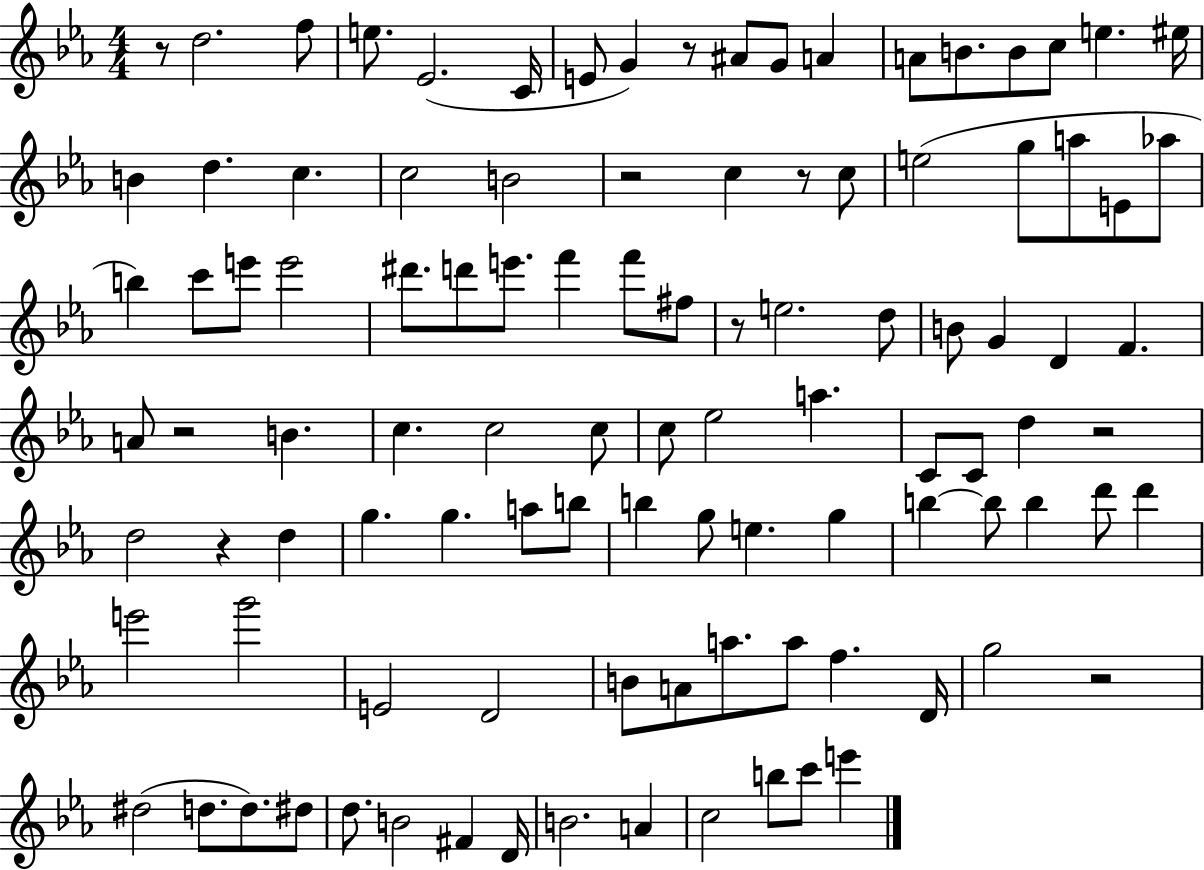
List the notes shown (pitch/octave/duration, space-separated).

R/e D5/h. F5/e E5/e. Eb4/h. C4/s E4/e G4/q R/e A#4/e G4/e A4/q A4/e B4/e. B4/e C5/e E5/q. E#5/s B4/q D5/q. C5/q. C5/h B4/h R/h C5/q R/e C5/e E5/h G5/e A5/e E4/e Ab5/e B5/q C6/e E6/e E6/h D#6/e. D6/e E6/e. F6/q F6/e F#5/e R/e E5/h. D5/e B4/e G4/q D4/q F4/q. A4/e R/h B4/q. C5/q. C5/h C5/e C5/e Eb5/h A5/q. C4/e C4/e D5/q R/h D5/h R/q D5/q G5/q. G5/q. A5/e B5/e B5/q G5/e E5/q. G5/q B5/q B5/e B5/q D6/e D6/q E6/h G6/h E4/h D4/h B4/e A4/e A5/e. A5/e F5/q. D4/s G5/h R/h D#5/h D5/e. D5/e. D#5/e D5/e. B4/h F#4/q D4/s B4/h. A4/q C5/h B5/e C6/e E6/q